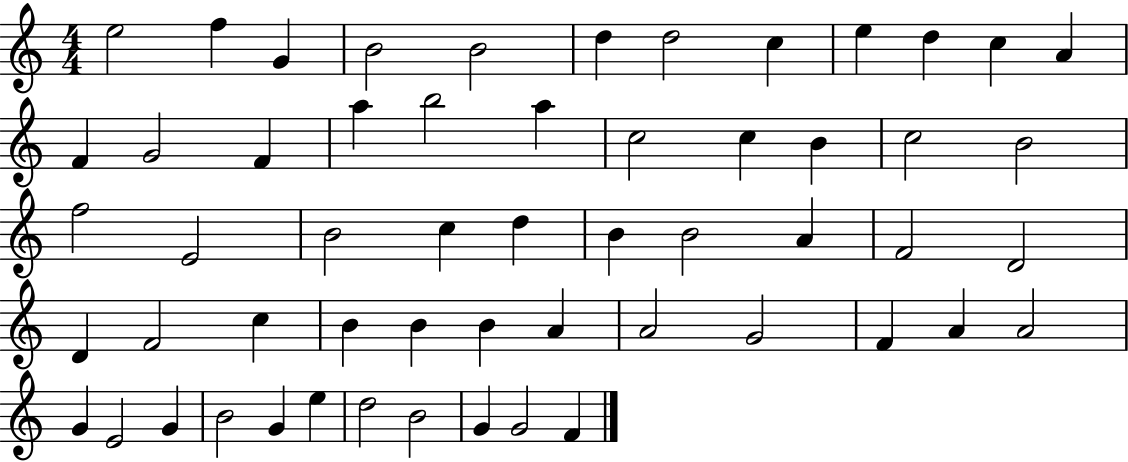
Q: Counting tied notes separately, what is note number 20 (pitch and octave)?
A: C5